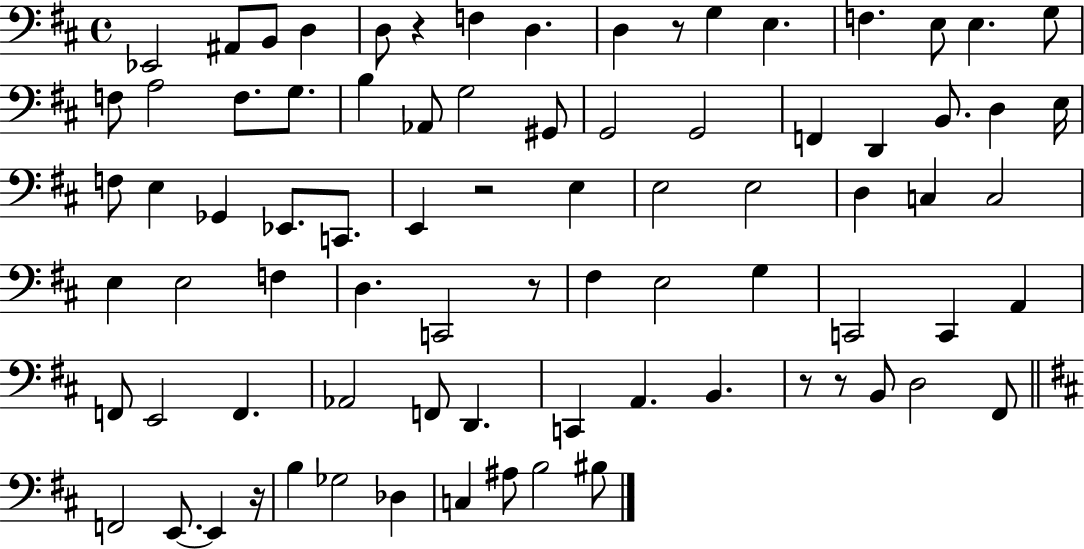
{
  \clef bass
  \time 4/4
  \defaultTimeSignature
  \key d \major
  ees,2 ais,8 b,8 d4 | d8 r4 f4 d4. | d4 r8 g4 e4. | f4. e8 e4. g8 | \break f8 a2 f8. g8. | b4 aes,8 g2 gis,8 | g,2 g,2 | f,4 d,4 b,8. d4 e16 | \break f8 e4 ges,4 ees,8. c,8. | e,4 r2 e4 | e2 e2 | d4 c4 c2 | \break e4 e2 f4 | d4. c,2 r8 | fis4 e2 g4 | c,2 c,4 a,4 | \break f,8 e,2 f,4. | aes,2 f,8 d,4. | c,4 a,4. b,4. | r8 r8 b,8 d2 fis,8 | \break \bar "||" \break \key d \major f,2 e,8.~ e,4 r16 | b4 ges2 des4 | c4 ais8 b2 bis8 | \bar "|."
}